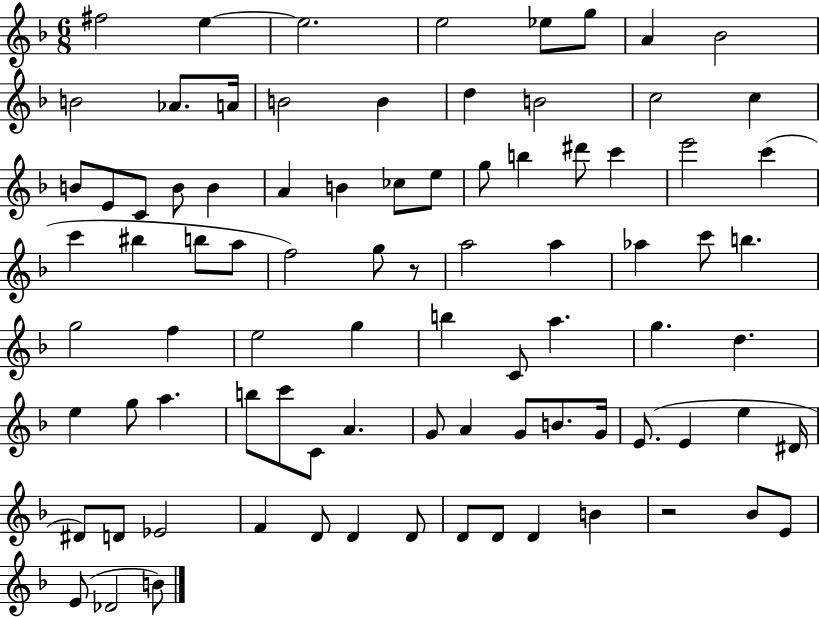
{
  \clef treble
  \numericTimeSignature
  \time 6/8
  \key f \major
  fis''2 e''4~ | e''2. | e''2 ees''8 g''8 | a'4 bes'2 | \break b'2 aes'8. a'16 | b'2 b'4 | d''4 b'2 | c''2 c''4 | \break b'8 e'8 c'8 b'8 b'4 | a'4 b'4 ces''8 e''8 | g''8 b''4 dis'''8 c'''4 | e'''2 c'''4( | \break c'''4 bis''4 b''8 a''8 | f''2) g''8 r8 | a''2 a''4 | aes''4 c'''8 b''4. | \break g''2 f''4 | e''2 g''4 | b''4 c'8 a''4. | g''4. d''4. | \break e''4 g''8 a''4. | b''8 c'''8 c'8 a'4. | g'8 a'4 g'8 b'8. g'16 | e'8.( e'4 e''4 dis'16 | \break dis'8) d'8 ees'2 | f'4 d'8 d'4 d'8 | d'8 d'8 d'4 b'4 | r2 bes'8 e'8 | \break e'8( des'2 b'8) | \bar "|."
}